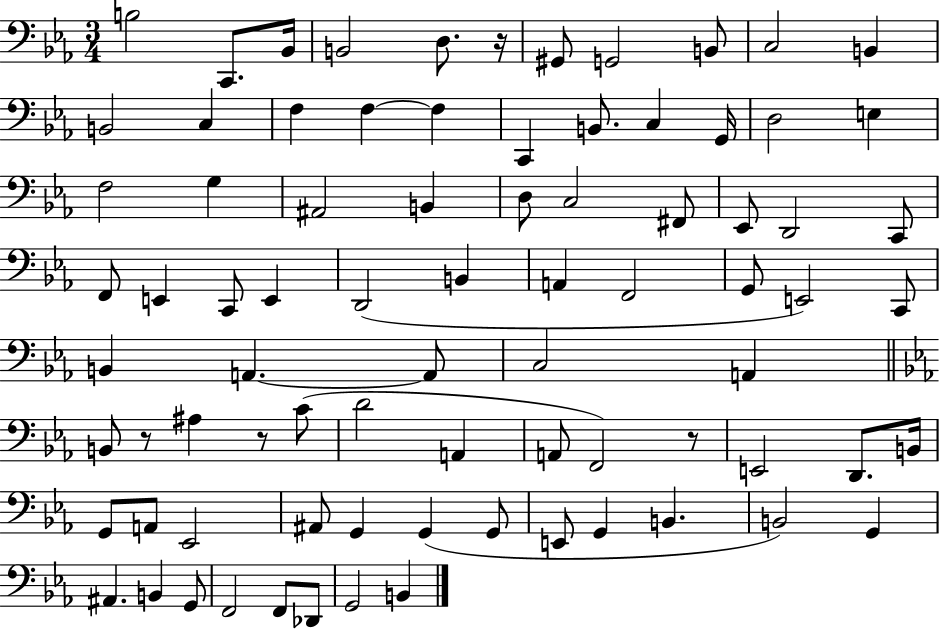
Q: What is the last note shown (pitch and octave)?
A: B2